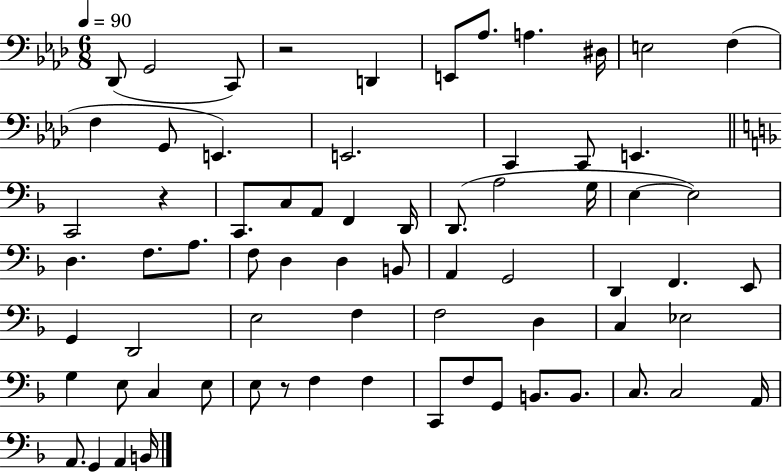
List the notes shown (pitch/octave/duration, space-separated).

Db2/e G2/h C2/e R/h D2/q E2/e Ab3/e. A3/q. D#3/s E3/h F3/q F3/q G2/e E2/q. E2/h. C2/q C2/e E2/q. C2/h R/q C2/e. C3/e A2/e F2/q D2/s D2/e. A3/h G3/s E3/q E3/h D3/q. F3/e. A3/e. F3/e D3/q D3/q B2/e A2/q G2/h D2/q F2/q. E2/e G2/q D2/h E3/h F3/q F3/h D3/q C3/q Eb3/h G3/q E3/e C3/q E3/e E3/e R/e F3/q F3/q C2/e F3/e G2/e B2/e. B2/e. C3/e. C3/h A2/s A2/e. G2/q A2/q B2/s